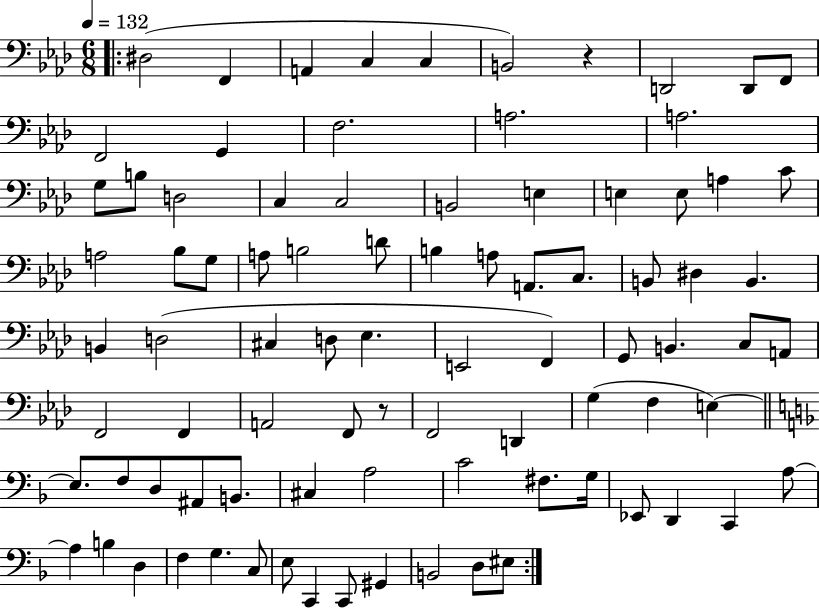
D#3/h F2/q A2/q C3/q C3/q B2/h R/q D2/h D2/e F2/e F2/h G2/q F3/h. A3/h. A3/h. G3/e B3/e D3/h C3/q C3/h B2/h E3/q E3/q E3/e A3/q C4/e A3/h Bb3/e G3/e A3/e B3/h D4/e B3/q A3/e A2/e. C3/e. B2/e D#3/q B2/q. B2/q D3/h C#3/q D3/e Eb3/q. E2/h F2/q G2/e B2/q. C3/e A2/e F2/h F2/q A2/h F2/e R/e F2/h D2/q G3/q F3/q E3/q E3/e. F3/e D3/e A#2/e B2/e. C#3/q A3/h C4/h F#3/e. G3/s Eb2/e D2/q C2/q A3/e A3/q B3/q D3/q F3/q G3/q. C3/e E3/e C2/q C2/e G#2/q B2/h D3/e E#3/e